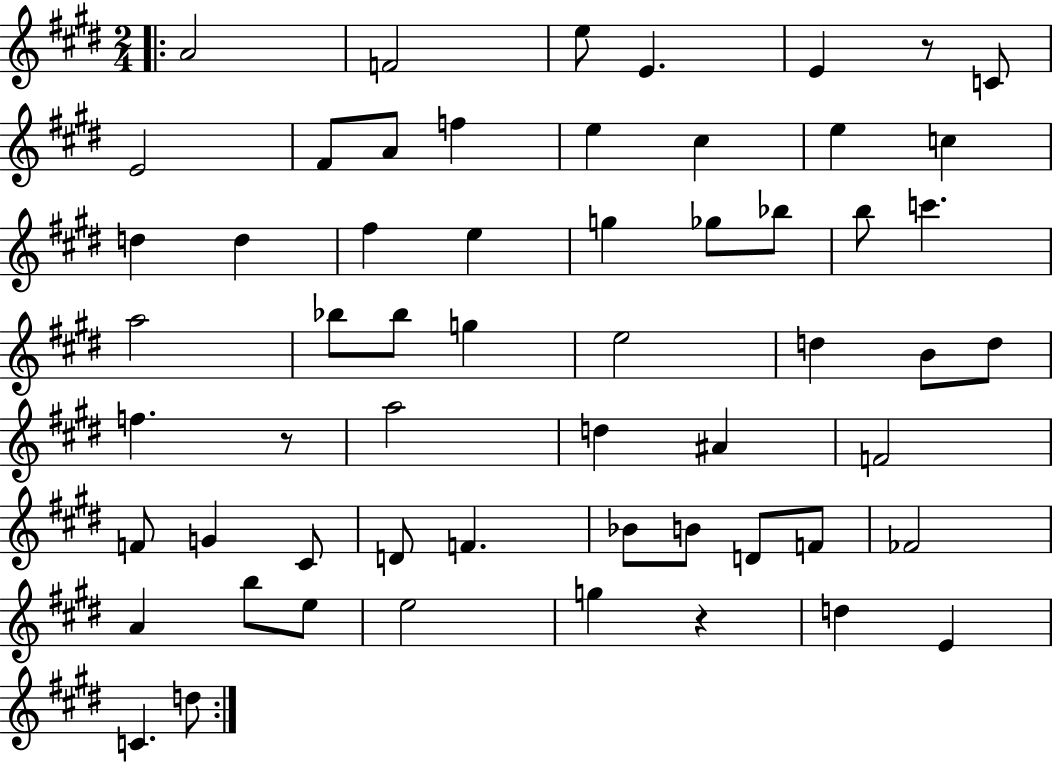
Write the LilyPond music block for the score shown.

{
  \clef treble
  \numericTimeSignature
  \time 2/4
  \key e \major
  \repeat volta 2 { \bar ".|:" a'2 | f'2 | e''8 e'4. | e'4 r8 c'8 | \break e'2 | fis'8 a'8 f''4 | e''4 cis''4 | e''4 c''4 | \break d''4 d''4 | fis''4 e''4 | g''4 ges''8 bes''8 | b''8 c'''4. | \break a''2 | bes''8 bes''8 g''4 | e''2 | d''4 b'8 d''8 | \break f''4. r8 | a''2 | d''4 ais'4 | f'2 | \break f'8 g'4 cis'8 | d'8 f'4. | bes'8 b'8 d'8 f'8 | fes'2 | \break a'4 b''8 e''8 | e''2 | g''4 r4 | d''4 e'4 | \break c'4. d''8 | }
}